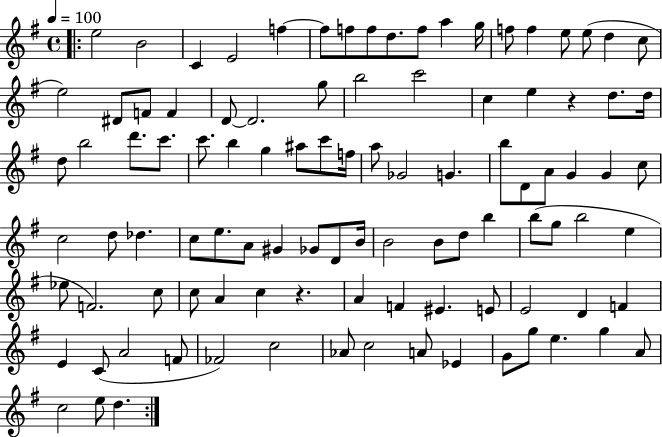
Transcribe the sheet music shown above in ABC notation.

X:1
T:
M:C
L:1/8
Q:1/4=100
K:G
|: e4 B4 | C2 E4 =f2- | =f =f =f d3/2 =f a2 g/2 | =f =f2 e (e d2 c |
e4) ^D =F =F2 | D- D6 g | b4 c'4 | c2 e2 z2 d3/2 d/2 |
d b4 d'3/2 c'3/2 | c'3/2 b2 g2 ^a c' =f/2 | a _G4 =G3 | b D A G2 G2 c |
c4 d _d3 | c e3/2 A ^G2 _G D B/2 | B4 B d b2 | (b g b4 e2 |
_e =F6) c | c A2 c2 z3 | A2 =F2 ^E3 =E | E4 D2 =F2 |
E2 (C A4 =F | _F4) c4 | _A c4 =A _E2 | G g e3 g2 A |
c4 e d3 :|